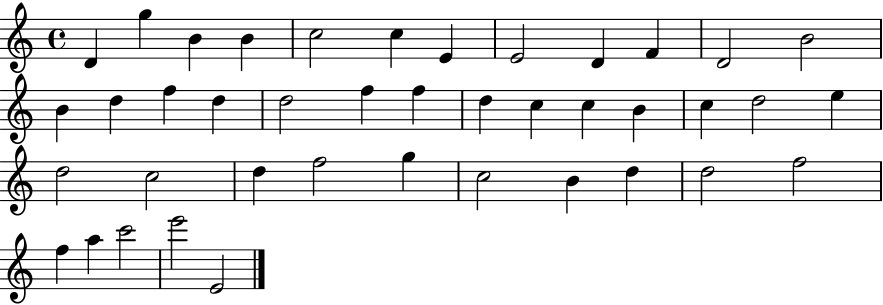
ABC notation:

X:1
T:
M:C
L:1/8
K:C
D2 g2 B2 B2 | c4 c2 E2 | E4 D2 F2 | D4 B4 |
B2 d2 f2 d2 | d4 f2 f2 | d2 c2 c2 B2 | c2 d4 e2 |
d4 c4 | d2 f4 g2 | c4 B2 d2 | d4 f4 |
f2 a2 c'4 | e'4 E4 |]